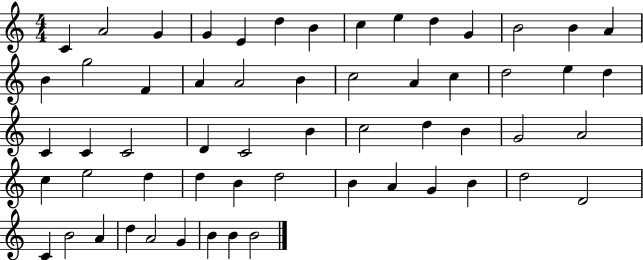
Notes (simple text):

C4/q A4/h G4/q G4/q E4/q D5/q B4/q C5/q E5/q D5/q G4/q B4/h B4/q A4/q B4/q G5/h F4/q A4/q A4/h B4/q C5/h A4/q C5/q D5/h E5/q D5/q C4/q C4/q C4/h D4/q C4/h B4/q C5/h D5/q B4/q G4/h A4/h C5/q E5/h D5/q D5/q B4/q D5/h B4/q A4/q G4/q B4/q D5/h D4/h C4/q B4/h A4/q D5/q A4/h G4/q B4/q B4/q B4/h